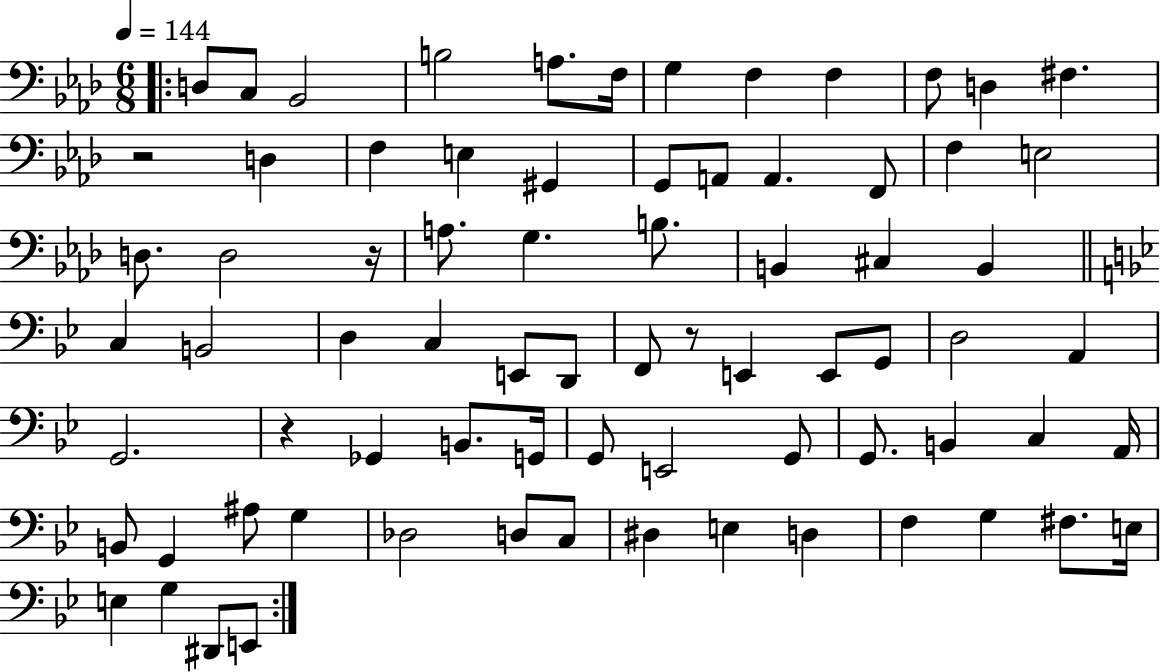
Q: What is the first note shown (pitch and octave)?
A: D3